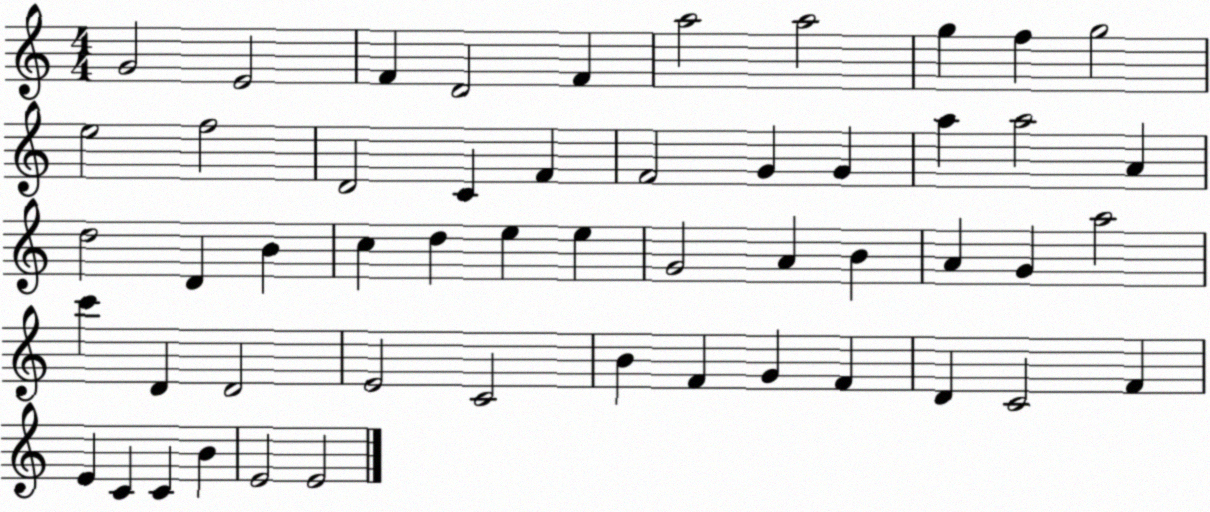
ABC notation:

X:1
T:
M:4/4
L:1/8
K:C
G4 E4 | F2 D4 F2 | a4 a4 | g2 f2 g4 |
e4 f4 | D4 C2 F2 | F4 G2 G2 | a2 a4 A2 |
d4 D2 B2 | c2 d2 e2 e2 | G4 A2 B2 | A2 G2 a4 |
c'2 D2 D4 | E4 C4 | B2 F2 G2 F2 | D2 C4 F2 |
E2 C2 C2 B2 | E4 E4 |]